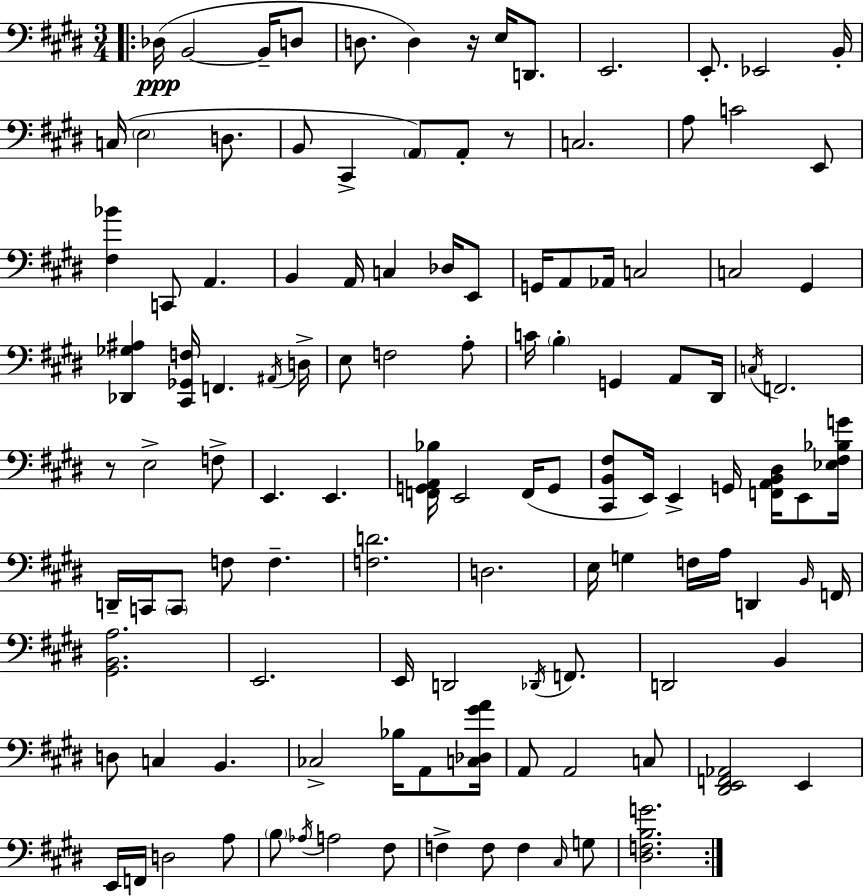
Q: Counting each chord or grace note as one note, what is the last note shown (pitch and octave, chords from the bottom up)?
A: [D#3,F3,B3,G4]